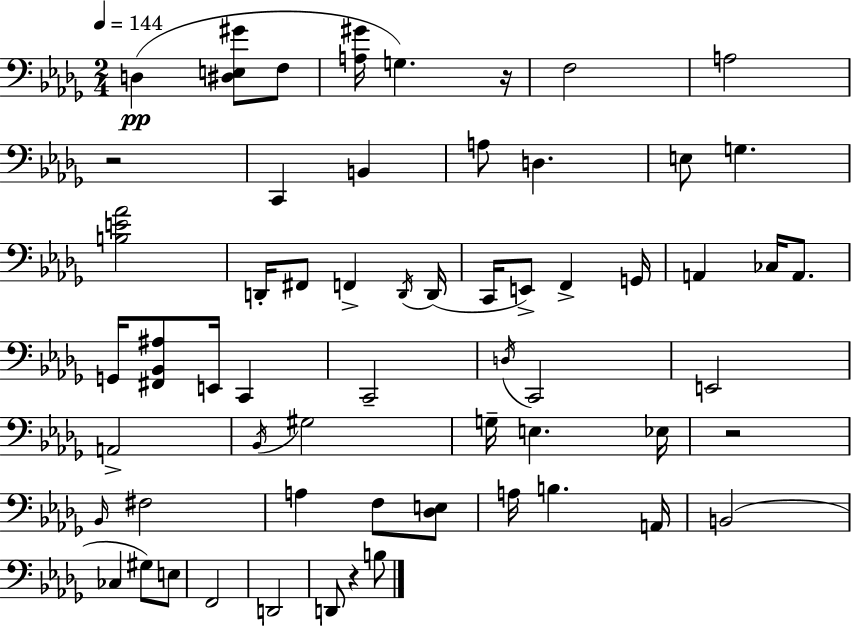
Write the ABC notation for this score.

X:1
T:
M:2/4
L:1/8
Q:1/4=144
K:Bbm clef=bass
(!pp!=D,2 [^D,=E,^G] F, | [=A,^G]/2 =G,3) z/2 | F,4 | =A,4 |
z4 | C,,2 =B,,2 | =A, =D,3 | =E, =G,3 |
[=B,=EA]4 | .=D,,/2 ^F,, !accent!=F,,2 {/=D,,/2} (=D,,/2 | C,,/2 !accent!=E,,) !accent!F,,2 =G,,/2 | =A,,2 _C,/2 =A,,3/2 |
=G,,/2 [^F,,B,,^A,] =E,,/2 C,,2 | !tenuto!C,,4 | {/=D,/2} C,,4 | =E,,4 |
!accent!=A,,4 | {/B,,/2} ^G,4 | !tenuto!=G,/2 =E,3 _E,/2 | z4 |
{B,,/2} ^F,4 | =A,2 F, [D,=E,] | =A,/2 =B,3 =A,,/2 | (=B,,4 |
_C,2 ^G,) =E, | F,,4 | =D,,4 | =D,, z2 =B, |]